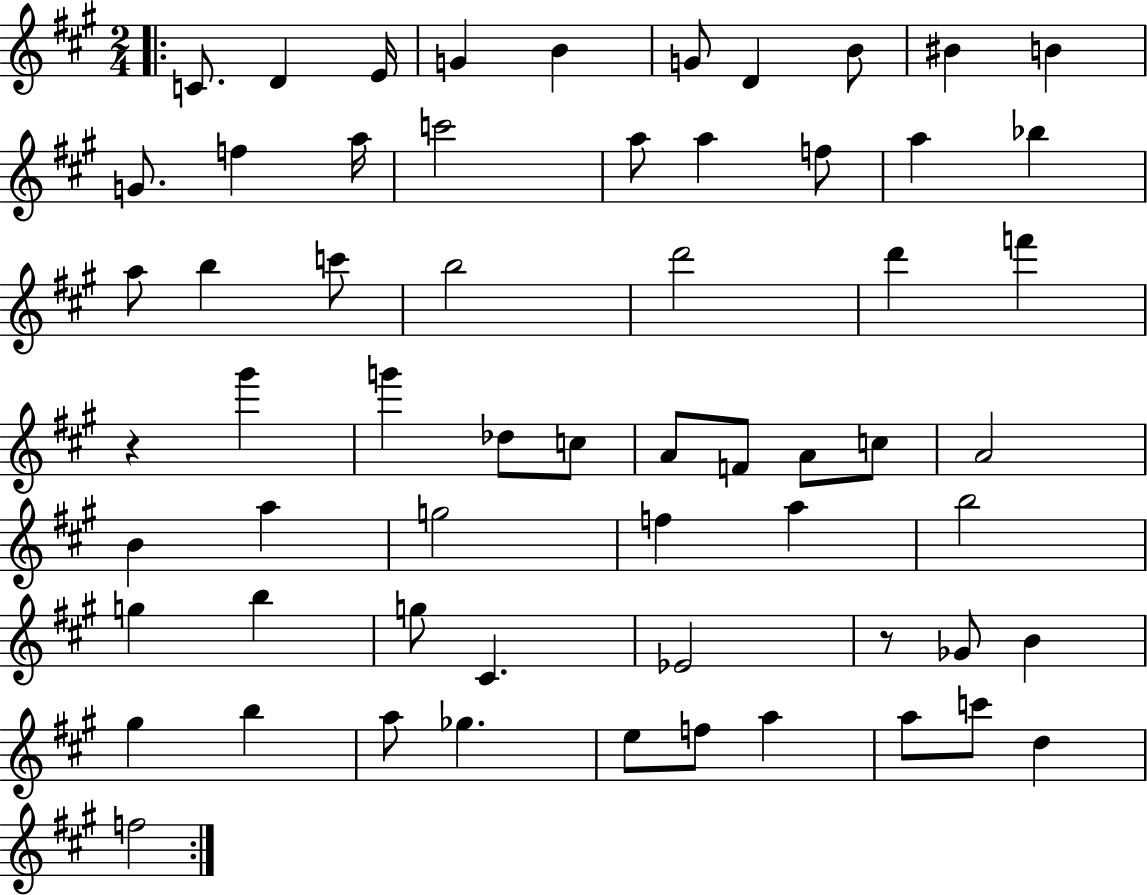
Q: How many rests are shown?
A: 2